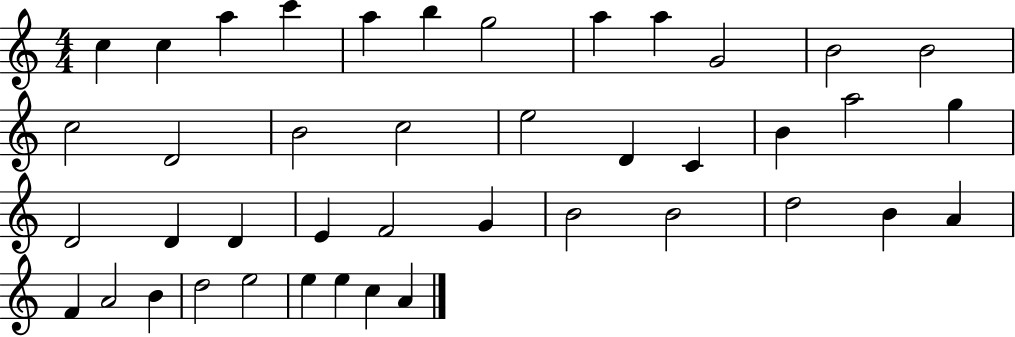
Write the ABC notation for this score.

X:1
T:
M:4/4
L:1/8
K:C
c2 c2 a2 c'2 | a2 b2 g4 | a2 a2 G4 | B4 B4 |
c4 D4 | B4 c4 | e4 D2 C2 | B2 a4 g2 |
D4 D2 D2 | E2 F4 G2 | B4 B4 | d4 B2 A2 |
F2 A4 B2 | d4 e4 | e2 e2 c2 A2 |]